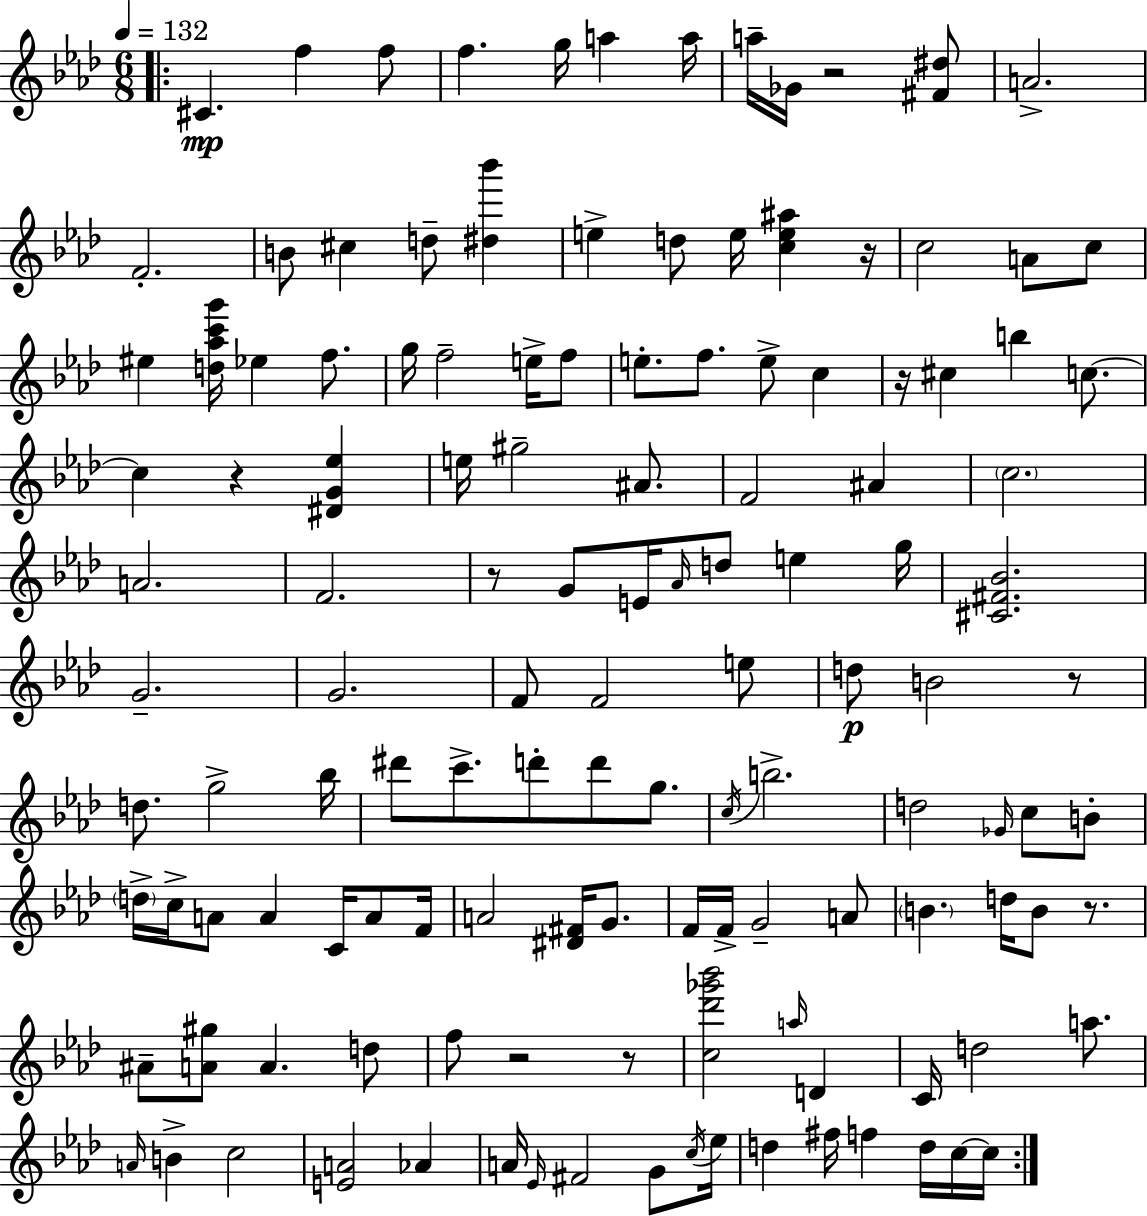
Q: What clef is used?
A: treble